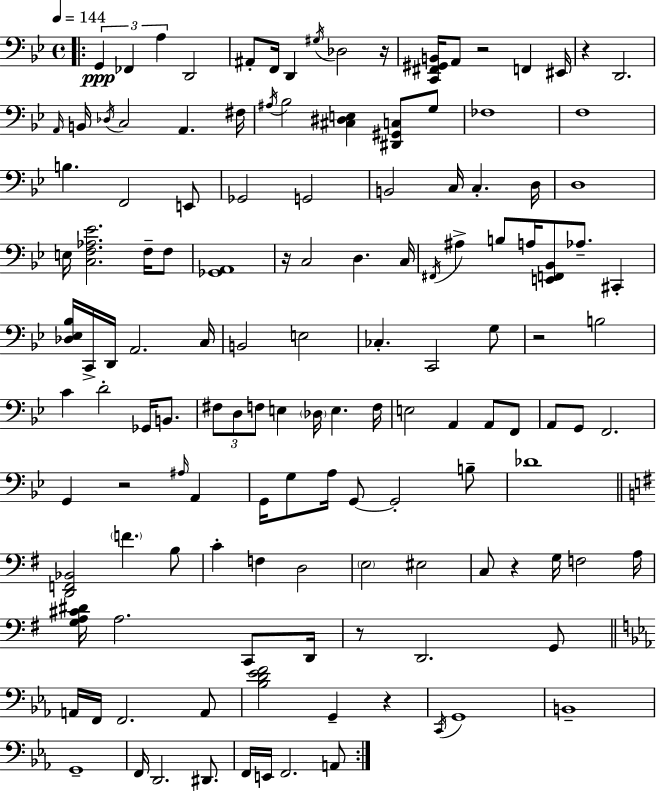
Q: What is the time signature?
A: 4/4